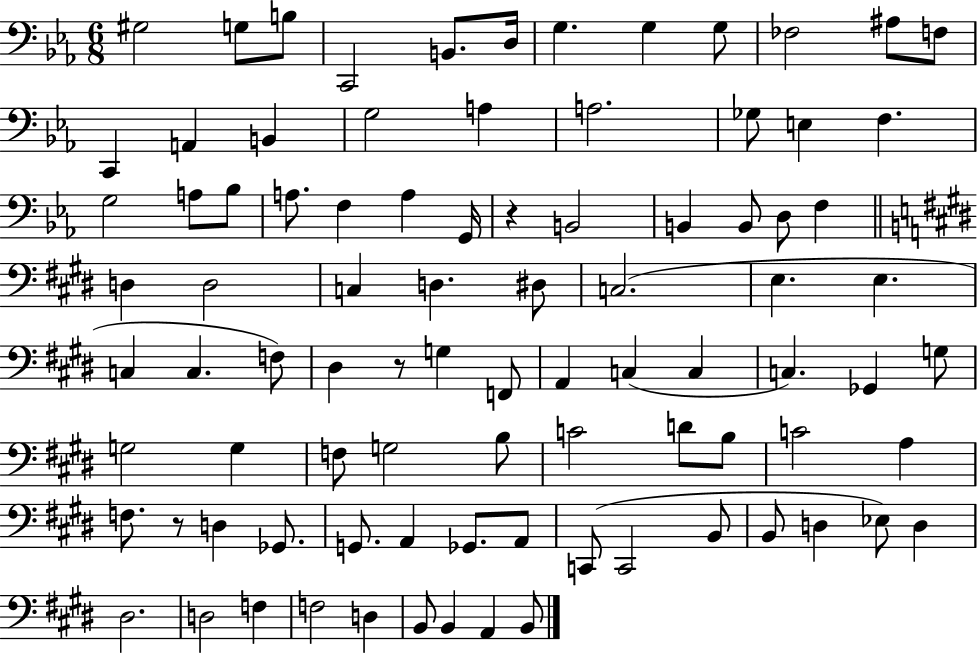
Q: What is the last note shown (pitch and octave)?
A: B2